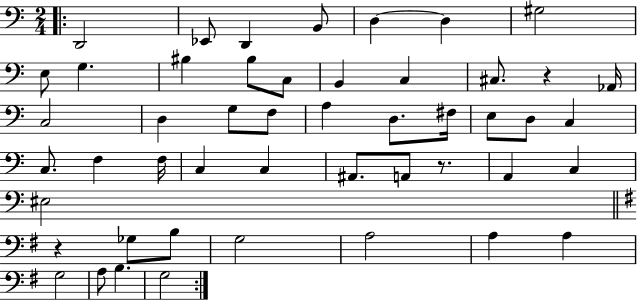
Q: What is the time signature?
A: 2/4